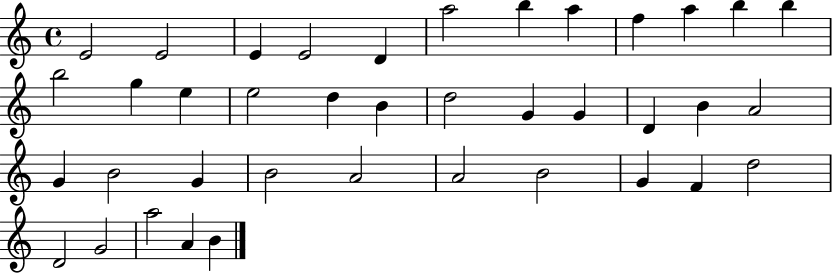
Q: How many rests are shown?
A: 0